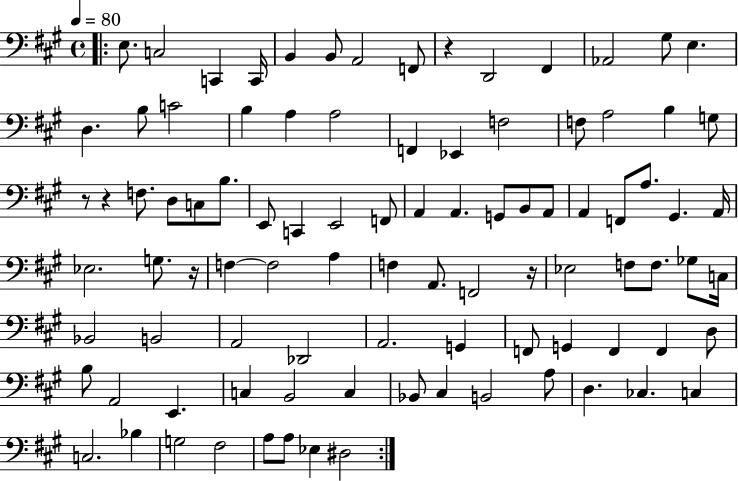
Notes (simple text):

E3/e. C3/h C2/q C2/s B2/q B2/e A2/h F2/e R/q D2/h F#2/q Ab2/h G#3/e E3/q. D3/q. B3/e C4/h B3/q A3/q A3/h F2/q Eb2/q F3/h F3/e A3/h B3/q G3/e R/e R/q F3/e. D3/e C3/e B3/e. E2/e C2/q E2/h F2/e A2/q A2/q. G2/e B2/e A2/e A2/q F2/e A3/e. G#2/q. A2/s Eb3/h. G3/e. R/s F3/q F3/h A3/q F3/q A2/e. F2/h R/s Eb3/h F3/e F3/e. Gb3/e C3/s Bb2/h B2/h A2/h Db2/h A2/h. G2/q F2/e G2/q F2/q F2/q D3/e B3/e A2/h E2/q. C3/q B2/h C3/q Bb2/e C#3/q B2/h A3/e D3/q. Cb3/q. C3/q C3/h. Bb3/q G3/h F#3/h A3/e A3/e Eb3/q D#3/h